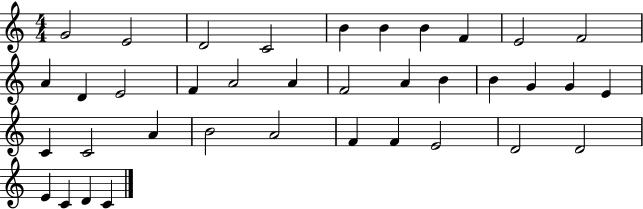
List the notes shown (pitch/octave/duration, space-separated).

G4/h E4/h D4/h C4/h B4/q B4/q B4/q F4/q E4/h F4/h A4/q D4/q E4/h F4/q A4/h A4/q F4/h A4/q B4/q B4/q G4/q G4/q E4/q C4/q C4/h A4/q B4/h A4/h F4/q F4/q E4/h D4/h D4/h E4/q C4/q D4/q C4/q